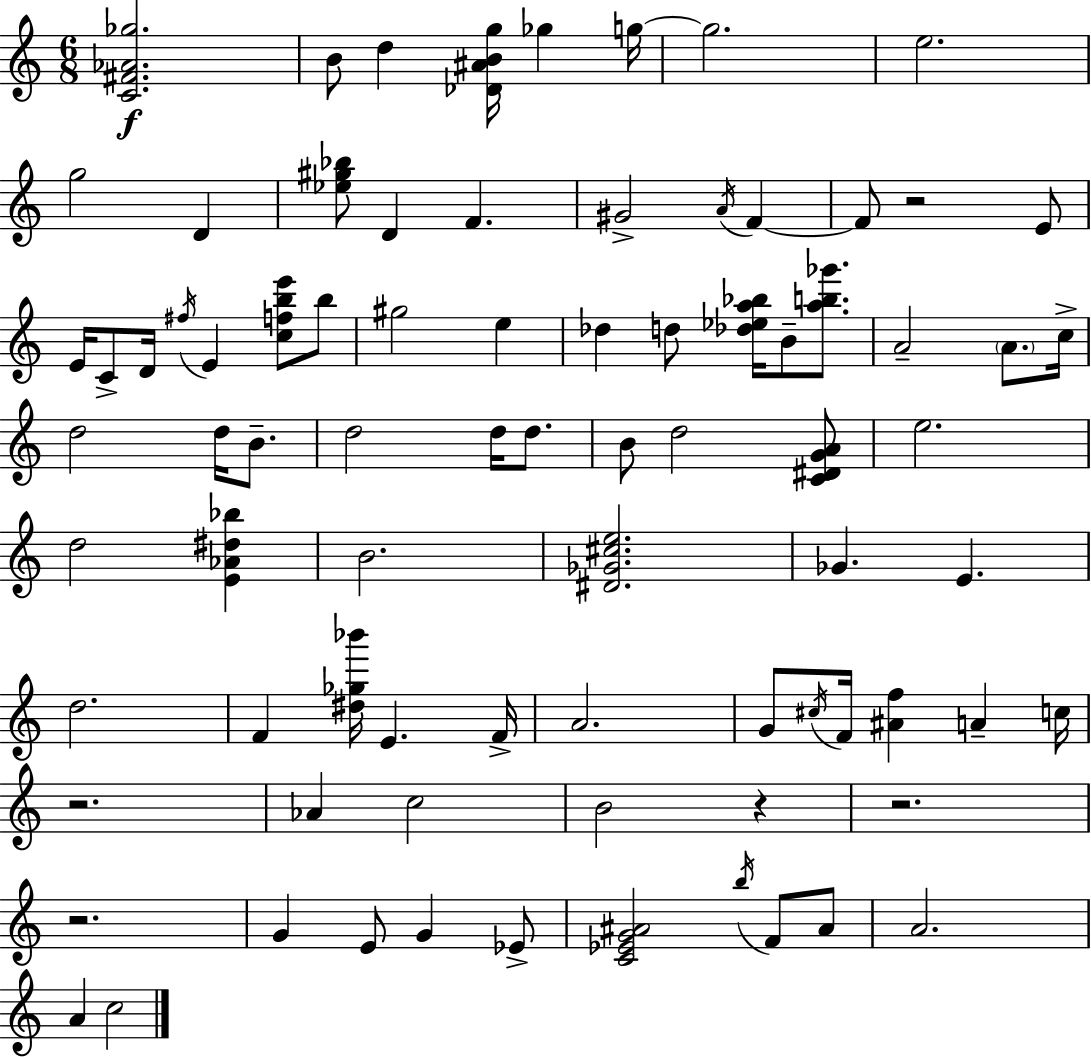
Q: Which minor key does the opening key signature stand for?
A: A minor